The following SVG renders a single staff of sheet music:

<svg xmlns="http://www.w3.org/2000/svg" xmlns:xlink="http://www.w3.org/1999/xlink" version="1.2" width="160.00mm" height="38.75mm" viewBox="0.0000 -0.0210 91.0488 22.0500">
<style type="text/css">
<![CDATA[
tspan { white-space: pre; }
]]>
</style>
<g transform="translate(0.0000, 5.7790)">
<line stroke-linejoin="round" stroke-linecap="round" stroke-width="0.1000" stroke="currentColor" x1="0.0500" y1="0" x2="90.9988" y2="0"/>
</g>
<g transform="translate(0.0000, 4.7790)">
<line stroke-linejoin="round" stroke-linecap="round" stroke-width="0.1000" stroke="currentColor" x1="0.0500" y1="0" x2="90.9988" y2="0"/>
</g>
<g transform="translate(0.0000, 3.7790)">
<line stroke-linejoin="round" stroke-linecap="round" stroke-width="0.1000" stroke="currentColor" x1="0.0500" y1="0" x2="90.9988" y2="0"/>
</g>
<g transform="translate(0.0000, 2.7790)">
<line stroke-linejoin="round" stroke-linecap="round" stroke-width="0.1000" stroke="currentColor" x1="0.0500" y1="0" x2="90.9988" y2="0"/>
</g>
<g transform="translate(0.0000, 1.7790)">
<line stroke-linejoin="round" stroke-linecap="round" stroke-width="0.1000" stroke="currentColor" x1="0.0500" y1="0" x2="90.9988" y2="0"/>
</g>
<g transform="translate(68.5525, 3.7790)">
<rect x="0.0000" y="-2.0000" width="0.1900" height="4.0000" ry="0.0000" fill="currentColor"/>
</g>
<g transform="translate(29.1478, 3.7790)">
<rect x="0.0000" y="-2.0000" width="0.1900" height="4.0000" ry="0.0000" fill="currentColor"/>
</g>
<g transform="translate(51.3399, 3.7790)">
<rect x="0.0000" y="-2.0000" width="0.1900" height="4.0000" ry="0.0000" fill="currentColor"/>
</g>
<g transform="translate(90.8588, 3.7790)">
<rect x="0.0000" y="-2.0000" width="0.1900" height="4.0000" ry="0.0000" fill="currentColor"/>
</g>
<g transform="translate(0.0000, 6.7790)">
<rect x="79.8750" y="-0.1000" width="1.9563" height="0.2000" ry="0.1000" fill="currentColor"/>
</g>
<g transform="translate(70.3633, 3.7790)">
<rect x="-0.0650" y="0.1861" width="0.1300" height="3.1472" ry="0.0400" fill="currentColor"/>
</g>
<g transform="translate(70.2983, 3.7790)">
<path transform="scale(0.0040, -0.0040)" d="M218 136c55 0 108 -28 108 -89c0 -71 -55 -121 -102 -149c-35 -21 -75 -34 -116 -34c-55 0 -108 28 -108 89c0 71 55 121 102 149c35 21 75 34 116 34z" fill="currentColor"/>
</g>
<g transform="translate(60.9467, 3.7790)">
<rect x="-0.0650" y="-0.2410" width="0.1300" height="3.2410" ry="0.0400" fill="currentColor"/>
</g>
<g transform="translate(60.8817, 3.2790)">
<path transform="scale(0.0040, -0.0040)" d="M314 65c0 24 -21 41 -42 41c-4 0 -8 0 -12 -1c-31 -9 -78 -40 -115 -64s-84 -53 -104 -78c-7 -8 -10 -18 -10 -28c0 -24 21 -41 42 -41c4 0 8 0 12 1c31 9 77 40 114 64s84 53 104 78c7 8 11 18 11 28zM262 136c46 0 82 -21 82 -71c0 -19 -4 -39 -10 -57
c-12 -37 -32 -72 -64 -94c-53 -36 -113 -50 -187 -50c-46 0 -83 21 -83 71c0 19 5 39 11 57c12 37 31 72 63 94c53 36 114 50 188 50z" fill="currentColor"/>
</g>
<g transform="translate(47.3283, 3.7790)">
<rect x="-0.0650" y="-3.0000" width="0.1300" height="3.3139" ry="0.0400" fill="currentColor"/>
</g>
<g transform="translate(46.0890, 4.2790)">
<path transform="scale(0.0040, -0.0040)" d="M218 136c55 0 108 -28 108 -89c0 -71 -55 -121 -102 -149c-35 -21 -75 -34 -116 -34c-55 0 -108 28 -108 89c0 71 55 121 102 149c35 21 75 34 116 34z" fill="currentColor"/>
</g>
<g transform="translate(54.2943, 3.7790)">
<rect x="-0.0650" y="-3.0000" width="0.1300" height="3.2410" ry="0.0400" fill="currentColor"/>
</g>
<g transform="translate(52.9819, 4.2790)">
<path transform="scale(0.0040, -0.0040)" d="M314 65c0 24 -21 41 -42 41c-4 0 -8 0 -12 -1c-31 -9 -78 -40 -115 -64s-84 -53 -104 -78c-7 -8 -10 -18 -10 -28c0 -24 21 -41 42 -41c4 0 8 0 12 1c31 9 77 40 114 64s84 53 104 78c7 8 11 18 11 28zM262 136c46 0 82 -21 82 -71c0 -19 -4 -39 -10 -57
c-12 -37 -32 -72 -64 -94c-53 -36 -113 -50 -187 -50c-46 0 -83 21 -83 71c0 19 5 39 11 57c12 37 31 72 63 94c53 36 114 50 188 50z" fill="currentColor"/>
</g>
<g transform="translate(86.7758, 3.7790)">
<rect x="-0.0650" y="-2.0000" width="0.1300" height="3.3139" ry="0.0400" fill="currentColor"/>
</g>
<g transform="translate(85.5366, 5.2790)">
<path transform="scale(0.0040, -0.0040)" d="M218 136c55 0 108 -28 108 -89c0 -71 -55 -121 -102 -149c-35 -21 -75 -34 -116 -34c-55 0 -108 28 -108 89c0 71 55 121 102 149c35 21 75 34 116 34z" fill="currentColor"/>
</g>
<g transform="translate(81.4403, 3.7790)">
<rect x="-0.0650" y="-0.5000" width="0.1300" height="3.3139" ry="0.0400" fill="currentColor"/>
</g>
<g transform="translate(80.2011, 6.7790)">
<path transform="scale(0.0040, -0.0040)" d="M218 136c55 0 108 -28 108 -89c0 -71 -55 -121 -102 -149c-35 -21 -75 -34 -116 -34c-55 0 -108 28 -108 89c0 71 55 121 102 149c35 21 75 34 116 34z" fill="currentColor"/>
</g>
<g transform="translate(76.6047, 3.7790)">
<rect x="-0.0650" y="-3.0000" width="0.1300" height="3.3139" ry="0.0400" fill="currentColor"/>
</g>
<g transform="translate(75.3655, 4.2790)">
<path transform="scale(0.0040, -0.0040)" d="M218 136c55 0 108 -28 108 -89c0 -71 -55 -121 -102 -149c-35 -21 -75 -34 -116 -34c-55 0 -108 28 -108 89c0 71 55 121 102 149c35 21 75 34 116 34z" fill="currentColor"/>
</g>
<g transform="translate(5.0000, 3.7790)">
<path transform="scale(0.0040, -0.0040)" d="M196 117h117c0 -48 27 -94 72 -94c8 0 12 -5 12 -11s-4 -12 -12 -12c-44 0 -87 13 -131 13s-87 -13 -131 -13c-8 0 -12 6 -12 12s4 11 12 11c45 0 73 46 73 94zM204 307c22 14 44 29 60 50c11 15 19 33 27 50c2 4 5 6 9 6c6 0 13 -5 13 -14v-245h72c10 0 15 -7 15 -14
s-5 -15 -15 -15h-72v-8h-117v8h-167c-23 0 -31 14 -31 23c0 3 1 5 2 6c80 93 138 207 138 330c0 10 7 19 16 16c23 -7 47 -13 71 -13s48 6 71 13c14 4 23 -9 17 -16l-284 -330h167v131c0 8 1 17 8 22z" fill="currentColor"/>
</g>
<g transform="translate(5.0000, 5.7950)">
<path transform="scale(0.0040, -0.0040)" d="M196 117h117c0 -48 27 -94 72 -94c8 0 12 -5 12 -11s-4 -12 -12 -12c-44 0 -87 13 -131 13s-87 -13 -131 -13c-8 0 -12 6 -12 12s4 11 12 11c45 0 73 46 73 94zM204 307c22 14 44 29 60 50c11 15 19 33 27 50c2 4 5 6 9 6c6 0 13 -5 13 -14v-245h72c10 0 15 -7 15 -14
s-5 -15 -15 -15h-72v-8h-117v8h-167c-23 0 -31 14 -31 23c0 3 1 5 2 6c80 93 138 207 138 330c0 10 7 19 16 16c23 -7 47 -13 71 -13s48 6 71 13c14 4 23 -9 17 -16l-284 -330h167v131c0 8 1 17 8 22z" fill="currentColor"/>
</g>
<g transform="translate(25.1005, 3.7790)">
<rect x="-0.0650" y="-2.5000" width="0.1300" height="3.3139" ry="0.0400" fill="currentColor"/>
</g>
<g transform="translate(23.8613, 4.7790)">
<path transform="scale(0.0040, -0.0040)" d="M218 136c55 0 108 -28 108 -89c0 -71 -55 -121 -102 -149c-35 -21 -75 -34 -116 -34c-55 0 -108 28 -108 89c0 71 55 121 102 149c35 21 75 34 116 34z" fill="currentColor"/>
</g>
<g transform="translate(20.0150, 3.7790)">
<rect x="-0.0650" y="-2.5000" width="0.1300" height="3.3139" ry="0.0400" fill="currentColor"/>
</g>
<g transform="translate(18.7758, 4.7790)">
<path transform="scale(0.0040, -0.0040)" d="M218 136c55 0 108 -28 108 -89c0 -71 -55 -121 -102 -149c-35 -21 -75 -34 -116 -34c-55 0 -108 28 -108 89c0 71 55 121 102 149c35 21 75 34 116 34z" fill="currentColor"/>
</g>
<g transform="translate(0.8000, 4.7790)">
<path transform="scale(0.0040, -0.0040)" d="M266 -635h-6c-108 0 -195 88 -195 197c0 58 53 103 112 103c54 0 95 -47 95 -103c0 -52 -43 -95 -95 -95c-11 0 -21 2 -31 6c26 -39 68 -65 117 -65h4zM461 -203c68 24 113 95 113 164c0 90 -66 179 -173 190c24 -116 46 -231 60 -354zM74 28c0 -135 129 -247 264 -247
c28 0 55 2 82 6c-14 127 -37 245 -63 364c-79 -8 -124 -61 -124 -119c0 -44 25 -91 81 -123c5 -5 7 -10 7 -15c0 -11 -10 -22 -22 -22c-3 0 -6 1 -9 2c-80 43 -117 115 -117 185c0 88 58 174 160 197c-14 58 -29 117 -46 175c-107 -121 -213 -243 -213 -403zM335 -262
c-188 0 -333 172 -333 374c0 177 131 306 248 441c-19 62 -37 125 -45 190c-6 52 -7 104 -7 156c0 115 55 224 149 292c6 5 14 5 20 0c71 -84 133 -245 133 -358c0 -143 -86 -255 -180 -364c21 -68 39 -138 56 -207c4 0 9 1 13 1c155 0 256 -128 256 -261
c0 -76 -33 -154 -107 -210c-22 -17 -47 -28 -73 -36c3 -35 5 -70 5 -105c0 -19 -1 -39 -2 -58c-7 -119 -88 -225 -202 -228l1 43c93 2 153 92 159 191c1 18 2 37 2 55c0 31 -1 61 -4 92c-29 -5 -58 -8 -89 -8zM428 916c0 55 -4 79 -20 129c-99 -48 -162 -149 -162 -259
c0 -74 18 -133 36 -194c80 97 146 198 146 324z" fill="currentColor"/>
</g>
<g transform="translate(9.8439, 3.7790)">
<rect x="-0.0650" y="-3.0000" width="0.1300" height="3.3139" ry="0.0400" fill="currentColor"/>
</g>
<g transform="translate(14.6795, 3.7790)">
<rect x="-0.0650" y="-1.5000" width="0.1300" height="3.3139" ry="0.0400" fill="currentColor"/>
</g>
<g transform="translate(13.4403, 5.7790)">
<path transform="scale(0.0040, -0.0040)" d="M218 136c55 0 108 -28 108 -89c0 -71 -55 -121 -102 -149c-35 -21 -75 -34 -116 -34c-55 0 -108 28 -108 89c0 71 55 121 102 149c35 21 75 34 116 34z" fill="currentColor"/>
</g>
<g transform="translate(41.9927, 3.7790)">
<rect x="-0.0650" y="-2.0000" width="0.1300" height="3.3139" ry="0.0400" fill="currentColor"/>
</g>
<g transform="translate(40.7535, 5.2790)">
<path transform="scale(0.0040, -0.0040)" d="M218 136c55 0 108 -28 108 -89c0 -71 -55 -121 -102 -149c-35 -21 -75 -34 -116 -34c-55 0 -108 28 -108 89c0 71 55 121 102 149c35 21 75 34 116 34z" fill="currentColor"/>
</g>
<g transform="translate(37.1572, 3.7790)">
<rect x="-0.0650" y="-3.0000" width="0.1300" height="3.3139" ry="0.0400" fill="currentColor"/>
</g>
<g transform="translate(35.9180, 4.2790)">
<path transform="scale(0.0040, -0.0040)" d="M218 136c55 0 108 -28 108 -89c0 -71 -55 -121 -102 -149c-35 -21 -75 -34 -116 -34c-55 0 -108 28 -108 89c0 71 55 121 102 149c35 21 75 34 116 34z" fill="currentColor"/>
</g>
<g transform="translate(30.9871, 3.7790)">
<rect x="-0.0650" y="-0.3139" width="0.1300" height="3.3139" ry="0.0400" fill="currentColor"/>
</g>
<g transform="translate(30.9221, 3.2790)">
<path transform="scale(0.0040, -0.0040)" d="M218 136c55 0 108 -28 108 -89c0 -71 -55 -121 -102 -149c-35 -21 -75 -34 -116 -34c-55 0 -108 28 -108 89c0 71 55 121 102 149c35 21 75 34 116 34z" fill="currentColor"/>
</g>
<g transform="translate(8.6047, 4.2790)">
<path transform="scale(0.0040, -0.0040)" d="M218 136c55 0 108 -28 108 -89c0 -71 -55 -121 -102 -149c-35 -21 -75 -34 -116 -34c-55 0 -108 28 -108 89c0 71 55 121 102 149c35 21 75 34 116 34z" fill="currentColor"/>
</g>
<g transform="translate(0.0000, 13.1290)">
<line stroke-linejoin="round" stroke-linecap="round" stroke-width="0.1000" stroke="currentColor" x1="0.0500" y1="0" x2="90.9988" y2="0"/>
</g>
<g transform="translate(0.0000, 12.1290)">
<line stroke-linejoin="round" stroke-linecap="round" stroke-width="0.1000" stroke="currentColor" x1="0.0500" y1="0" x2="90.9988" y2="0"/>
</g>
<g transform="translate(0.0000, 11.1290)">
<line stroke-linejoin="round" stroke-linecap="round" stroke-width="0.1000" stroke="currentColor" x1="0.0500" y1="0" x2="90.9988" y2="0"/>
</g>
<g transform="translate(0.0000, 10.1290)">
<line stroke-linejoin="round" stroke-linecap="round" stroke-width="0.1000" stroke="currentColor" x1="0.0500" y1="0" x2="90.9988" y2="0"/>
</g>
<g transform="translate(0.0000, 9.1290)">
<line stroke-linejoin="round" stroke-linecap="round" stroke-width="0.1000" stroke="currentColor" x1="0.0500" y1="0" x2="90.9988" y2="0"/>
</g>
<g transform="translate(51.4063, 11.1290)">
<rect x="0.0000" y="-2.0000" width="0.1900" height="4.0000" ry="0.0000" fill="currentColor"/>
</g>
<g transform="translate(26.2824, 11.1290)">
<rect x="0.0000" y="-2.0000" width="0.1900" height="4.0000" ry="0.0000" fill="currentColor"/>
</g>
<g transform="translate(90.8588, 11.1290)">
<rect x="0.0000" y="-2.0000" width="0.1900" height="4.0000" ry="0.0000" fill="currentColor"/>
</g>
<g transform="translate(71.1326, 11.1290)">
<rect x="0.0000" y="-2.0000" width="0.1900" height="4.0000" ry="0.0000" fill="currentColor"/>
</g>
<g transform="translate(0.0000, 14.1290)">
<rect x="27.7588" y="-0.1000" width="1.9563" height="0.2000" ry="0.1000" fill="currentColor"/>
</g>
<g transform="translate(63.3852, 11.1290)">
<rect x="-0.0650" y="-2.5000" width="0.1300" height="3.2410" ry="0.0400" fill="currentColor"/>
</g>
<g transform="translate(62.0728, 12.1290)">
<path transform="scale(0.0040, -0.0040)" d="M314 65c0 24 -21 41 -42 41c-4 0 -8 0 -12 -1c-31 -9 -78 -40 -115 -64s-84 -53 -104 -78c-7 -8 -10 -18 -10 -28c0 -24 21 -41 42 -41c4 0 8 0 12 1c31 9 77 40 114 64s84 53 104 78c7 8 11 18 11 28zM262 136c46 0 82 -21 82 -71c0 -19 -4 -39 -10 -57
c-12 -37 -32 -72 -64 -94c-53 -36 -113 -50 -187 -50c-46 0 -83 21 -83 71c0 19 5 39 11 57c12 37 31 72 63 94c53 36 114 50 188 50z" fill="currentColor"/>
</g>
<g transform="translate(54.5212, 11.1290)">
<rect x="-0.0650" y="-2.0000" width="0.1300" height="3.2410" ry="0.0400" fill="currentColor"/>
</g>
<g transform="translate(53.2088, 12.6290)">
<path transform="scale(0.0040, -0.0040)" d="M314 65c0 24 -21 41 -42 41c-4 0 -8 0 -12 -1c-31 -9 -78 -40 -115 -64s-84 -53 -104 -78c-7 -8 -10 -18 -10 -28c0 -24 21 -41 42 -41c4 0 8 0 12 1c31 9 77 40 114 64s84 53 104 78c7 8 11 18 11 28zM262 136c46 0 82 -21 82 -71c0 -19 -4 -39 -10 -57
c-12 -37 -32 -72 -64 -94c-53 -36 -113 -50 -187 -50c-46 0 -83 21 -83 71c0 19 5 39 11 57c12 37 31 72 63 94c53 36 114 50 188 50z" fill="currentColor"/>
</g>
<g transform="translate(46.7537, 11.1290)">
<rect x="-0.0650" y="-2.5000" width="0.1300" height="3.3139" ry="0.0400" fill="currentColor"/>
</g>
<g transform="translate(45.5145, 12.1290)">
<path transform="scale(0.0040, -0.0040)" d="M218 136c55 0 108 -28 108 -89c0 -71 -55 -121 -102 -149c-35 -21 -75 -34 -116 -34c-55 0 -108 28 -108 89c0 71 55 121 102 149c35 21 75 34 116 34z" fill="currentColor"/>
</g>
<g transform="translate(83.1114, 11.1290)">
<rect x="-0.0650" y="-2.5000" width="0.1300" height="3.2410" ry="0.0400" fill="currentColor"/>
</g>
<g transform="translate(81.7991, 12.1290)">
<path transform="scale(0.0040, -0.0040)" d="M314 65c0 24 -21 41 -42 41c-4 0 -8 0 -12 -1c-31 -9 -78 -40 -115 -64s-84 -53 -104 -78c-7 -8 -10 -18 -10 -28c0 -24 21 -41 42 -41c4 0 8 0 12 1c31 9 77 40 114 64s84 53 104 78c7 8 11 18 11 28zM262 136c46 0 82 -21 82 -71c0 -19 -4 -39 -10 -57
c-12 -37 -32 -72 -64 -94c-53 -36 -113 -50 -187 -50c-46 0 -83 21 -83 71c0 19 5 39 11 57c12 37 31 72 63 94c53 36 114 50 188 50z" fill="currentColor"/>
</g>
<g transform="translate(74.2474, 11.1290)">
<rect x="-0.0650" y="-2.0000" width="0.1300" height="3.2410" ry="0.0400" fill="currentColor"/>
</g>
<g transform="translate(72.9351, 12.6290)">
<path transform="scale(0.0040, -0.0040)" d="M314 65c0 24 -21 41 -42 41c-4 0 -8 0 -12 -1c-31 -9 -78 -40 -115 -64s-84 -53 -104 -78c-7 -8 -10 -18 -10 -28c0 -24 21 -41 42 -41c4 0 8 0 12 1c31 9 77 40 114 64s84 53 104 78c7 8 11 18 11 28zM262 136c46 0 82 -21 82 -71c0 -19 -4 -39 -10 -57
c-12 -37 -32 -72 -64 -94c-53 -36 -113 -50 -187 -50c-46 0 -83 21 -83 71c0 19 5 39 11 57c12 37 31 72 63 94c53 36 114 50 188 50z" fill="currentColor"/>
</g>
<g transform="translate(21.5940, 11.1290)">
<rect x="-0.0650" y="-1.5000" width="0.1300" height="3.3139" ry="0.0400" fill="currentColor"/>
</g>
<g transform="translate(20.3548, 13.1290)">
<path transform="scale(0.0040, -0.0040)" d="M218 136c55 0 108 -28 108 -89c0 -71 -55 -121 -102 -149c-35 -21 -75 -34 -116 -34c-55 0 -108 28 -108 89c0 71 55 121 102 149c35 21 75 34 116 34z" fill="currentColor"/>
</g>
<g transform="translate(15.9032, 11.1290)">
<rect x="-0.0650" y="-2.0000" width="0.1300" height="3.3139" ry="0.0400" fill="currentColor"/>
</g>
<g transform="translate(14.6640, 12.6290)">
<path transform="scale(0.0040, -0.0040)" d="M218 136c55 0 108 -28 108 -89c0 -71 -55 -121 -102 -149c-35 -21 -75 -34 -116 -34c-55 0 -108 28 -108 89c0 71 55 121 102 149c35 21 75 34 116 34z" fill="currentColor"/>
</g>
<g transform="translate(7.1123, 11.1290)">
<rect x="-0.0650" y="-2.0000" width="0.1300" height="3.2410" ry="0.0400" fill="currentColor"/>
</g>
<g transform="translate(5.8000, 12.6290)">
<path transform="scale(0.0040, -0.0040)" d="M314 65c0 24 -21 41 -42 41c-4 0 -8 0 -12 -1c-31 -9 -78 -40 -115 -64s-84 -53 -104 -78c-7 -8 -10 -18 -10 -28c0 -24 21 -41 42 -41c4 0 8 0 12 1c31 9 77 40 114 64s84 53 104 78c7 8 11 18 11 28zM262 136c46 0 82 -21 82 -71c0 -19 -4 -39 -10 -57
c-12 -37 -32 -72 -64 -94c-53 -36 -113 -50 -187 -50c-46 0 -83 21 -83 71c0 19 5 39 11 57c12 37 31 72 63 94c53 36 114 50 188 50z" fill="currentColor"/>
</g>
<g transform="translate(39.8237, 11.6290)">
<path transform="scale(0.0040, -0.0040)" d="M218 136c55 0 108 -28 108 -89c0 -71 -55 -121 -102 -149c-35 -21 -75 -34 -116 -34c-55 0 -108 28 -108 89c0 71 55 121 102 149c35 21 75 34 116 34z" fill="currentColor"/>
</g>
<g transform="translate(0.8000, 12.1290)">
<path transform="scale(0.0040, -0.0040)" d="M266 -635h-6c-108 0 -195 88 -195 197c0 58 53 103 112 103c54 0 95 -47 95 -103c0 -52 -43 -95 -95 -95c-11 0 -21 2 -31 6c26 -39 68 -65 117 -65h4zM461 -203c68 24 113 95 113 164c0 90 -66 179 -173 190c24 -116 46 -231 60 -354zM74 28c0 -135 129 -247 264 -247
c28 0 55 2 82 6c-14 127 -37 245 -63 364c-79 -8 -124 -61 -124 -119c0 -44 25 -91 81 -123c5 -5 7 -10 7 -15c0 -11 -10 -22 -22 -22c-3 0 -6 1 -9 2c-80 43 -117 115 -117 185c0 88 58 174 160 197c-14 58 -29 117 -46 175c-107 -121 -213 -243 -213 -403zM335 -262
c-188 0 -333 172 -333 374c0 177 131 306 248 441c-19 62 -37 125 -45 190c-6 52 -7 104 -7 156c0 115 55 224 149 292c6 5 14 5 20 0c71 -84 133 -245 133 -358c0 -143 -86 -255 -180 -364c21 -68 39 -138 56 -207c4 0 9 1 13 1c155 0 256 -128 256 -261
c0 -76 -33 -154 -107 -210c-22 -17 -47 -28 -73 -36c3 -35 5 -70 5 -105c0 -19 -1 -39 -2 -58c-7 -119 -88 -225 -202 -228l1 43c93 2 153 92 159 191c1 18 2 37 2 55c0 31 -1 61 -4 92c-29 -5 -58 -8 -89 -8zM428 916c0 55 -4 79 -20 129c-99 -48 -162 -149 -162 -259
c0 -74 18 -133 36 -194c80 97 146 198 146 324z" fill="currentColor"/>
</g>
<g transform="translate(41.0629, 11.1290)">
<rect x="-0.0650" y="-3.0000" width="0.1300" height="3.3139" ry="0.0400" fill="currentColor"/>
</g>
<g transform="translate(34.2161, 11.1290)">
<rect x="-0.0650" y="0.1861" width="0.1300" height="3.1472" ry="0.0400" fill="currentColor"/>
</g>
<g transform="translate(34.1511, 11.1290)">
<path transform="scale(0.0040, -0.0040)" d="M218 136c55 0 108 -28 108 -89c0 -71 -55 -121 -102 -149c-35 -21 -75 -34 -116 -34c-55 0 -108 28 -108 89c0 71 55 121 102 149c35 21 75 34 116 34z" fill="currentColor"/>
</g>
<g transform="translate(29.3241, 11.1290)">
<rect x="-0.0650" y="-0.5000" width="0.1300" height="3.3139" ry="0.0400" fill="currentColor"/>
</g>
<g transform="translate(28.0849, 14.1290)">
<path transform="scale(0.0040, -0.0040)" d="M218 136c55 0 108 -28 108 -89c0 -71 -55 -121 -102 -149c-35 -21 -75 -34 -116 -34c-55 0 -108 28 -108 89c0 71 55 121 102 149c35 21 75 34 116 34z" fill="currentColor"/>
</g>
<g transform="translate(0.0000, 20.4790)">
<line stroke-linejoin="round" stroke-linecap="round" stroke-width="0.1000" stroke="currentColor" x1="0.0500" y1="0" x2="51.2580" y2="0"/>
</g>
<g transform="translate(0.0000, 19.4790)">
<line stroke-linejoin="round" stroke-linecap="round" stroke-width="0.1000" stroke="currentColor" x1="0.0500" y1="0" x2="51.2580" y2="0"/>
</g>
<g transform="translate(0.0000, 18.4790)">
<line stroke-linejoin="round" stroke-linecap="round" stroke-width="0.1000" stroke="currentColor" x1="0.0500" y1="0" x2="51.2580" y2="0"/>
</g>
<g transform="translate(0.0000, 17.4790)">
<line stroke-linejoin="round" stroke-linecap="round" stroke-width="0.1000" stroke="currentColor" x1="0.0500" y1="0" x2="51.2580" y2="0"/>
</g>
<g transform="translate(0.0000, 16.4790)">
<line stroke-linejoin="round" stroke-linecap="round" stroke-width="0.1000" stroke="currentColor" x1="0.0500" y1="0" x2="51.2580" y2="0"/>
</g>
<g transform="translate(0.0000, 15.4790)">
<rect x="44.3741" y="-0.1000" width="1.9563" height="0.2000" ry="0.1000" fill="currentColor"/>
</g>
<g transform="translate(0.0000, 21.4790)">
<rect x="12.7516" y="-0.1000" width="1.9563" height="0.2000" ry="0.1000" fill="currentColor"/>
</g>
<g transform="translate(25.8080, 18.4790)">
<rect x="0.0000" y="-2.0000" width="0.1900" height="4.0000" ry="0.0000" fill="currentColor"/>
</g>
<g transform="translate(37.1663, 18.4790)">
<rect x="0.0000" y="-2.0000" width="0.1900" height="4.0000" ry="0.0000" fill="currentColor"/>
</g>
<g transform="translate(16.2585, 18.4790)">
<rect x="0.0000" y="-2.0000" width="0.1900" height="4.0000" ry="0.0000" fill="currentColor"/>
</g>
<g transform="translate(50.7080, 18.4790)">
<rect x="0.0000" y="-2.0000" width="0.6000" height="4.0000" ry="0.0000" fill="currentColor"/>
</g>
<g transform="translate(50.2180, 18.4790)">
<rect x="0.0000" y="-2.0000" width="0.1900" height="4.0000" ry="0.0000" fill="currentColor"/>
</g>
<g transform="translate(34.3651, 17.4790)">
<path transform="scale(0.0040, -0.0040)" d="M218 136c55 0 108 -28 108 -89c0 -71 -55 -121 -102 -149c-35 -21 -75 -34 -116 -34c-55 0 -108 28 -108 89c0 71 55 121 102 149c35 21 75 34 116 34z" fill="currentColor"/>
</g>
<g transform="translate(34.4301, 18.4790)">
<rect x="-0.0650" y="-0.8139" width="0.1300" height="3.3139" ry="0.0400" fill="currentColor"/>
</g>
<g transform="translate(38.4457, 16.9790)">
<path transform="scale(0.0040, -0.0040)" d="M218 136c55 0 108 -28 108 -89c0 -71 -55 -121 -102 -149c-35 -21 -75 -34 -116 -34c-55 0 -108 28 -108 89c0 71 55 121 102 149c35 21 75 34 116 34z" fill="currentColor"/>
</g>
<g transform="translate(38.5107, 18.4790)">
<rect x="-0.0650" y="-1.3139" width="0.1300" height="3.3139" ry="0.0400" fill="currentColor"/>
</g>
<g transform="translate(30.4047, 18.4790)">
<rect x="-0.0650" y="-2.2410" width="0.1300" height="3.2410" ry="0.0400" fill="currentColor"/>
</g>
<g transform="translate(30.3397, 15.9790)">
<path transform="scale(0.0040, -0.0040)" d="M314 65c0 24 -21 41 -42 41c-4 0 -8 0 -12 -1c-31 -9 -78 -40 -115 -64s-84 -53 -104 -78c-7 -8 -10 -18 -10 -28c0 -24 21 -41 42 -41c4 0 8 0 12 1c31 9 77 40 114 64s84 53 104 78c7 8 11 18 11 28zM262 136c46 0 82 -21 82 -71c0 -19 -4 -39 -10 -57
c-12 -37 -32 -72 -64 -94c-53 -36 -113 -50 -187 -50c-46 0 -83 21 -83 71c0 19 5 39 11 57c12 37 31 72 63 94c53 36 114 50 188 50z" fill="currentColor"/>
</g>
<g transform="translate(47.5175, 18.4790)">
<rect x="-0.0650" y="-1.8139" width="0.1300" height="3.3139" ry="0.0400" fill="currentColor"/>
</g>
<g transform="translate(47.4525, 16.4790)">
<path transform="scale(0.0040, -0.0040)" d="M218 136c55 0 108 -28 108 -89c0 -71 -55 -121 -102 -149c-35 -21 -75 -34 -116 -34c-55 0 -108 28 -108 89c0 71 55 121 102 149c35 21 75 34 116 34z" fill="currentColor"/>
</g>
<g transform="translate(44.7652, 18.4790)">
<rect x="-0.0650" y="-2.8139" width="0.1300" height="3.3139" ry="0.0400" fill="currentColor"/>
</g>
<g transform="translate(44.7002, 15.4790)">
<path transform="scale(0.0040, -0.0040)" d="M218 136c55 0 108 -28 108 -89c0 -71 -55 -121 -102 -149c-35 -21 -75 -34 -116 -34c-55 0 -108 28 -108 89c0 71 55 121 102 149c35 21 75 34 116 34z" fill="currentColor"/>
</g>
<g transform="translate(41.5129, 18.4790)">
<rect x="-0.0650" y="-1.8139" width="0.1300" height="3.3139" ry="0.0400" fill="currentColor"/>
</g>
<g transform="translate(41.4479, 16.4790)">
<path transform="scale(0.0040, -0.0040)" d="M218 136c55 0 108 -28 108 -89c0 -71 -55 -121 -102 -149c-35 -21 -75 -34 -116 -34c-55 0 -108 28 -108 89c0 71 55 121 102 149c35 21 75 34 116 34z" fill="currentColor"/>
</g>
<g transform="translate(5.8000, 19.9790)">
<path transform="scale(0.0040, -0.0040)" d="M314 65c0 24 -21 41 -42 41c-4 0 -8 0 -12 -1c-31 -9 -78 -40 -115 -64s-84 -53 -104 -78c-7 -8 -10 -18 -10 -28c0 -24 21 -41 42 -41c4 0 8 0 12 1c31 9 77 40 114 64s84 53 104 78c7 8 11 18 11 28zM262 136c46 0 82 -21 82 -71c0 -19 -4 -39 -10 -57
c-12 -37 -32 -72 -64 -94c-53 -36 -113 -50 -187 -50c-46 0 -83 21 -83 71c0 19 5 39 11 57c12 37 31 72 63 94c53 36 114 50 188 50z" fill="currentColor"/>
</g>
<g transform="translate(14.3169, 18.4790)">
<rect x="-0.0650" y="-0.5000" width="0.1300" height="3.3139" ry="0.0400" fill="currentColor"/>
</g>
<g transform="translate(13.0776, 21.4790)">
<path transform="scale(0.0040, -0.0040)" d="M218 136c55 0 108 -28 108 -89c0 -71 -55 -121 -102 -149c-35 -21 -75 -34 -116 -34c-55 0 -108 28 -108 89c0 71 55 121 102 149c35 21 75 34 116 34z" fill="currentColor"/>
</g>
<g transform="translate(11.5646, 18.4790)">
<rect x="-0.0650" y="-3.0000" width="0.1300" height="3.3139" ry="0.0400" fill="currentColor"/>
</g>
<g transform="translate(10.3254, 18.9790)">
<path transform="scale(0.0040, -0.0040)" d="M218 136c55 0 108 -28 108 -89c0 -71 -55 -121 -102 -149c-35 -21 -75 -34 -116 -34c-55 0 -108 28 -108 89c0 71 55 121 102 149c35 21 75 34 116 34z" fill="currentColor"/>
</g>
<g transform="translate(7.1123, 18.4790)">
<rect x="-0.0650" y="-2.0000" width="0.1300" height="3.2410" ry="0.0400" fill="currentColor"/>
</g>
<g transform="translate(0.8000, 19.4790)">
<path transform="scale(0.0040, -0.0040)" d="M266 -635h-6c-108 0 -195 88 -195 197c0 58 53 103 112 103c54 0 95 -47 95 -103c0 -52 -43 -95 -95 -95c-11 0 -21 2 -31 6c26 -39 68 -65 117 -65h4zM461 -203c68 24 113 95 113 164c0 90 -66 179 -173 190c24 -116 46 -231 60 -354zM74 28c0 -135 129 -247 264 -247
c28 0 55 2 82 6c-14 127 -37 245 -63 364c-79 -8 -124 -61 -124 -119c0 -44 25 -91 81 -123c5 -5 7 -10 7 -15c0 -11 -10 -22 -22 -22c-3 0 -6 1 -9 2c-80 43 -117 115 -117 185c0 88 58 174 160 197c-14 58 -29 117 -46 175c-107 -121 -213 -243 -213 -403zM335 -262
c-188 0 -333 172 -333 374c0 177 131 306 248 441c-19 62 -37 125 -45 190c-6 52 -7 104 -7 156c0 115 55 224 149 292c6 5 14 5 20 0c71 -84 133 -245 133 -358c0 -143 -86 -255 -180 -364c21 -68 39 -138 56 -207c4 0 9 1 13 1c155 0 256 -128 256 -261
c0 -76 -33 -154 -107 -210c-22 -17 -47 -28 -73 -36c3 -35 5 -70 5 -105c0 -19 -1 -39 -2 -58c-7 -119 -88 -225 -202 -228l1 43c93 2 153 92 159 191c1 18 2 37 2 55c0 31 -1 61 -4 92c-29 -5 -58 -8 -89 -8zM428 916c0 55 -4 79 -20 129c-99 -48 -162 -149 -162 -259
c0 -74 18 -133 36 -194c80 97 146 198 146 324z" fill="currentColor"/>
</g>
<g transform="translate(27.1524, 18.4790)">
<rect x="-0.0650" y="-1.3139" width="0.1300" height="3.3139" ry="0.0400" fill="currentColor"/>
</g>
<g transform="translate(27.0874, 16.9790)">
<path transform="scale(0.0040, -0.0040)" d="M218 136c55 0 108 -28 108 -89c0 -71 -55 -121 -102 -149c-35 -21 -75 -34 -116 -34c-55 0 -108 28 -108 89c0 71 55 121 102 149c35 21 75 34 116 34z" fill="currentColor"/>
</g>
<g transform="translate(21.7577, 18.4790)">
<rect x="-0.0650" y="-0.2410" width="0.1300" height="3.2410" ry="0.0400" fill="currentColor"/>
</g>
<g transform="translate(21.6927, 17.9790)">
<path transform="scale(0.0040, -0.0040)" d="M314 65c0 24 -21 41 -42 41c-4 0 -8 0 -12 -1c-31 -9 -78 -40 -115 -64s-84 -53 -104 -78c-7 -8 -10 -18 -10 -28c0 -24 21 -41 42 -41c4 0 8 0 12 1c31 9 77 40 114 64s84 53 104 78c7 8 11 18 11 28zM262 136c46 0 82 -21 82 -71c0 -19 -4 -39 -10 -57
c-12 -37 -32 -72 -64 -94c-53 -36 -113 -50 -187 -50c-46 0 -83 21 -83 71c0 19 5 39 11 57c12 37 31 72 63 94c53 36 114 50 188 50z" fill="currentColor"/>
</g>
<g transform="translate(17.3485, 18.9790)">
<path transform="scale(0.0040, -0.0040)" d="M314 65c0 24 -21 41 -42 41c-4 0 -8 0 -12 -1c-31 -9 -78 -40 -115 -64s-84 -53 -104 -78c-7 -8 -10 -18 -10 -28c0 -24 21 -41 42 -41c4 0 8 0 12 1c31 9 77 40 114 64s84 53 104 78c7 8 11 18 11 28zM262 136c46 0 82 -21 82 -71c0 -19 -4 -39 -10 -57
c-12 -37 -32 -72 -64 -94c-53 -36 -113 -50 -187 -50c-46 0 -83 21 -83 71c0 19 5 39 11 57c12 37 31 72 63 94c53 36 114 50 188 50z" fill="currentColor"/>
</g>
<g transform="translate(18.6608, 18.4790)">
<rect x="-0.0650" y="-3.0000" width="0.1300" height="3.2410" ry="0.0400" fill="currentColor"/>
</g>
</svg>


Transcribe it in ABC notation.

X:1
T:
M:4/4
L:1/8
K:C
A2 E2 G2 G2 | c2 A2 F2 A2 | A4 c4 | B2 A2 C2 F2 |
F4 F2 E2 | C2 B2 A2 G2 | F4 G4 | F4 G4 |
F4 A2 C2 | A4 c4 | e2 g4 d2 | e2 f2 a2 f2 |]